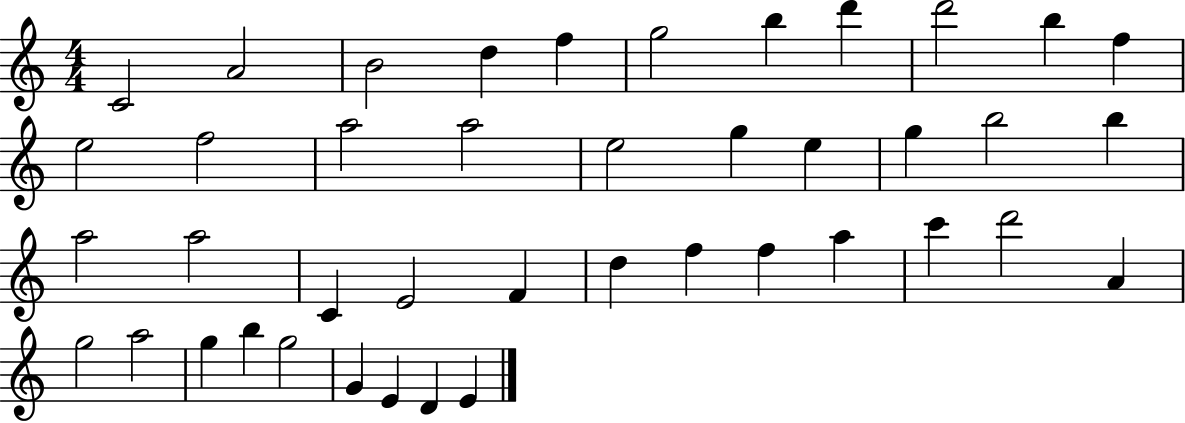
C4/h A4/h B4/h D5/q F5/q G5/h B5/q D6/q D6/h B5/q F5/q E5/h F5/h A5/h A5/h E5/h G5/q E5/q G5/q B5/h B5/q A5/h A5/h C4/q E4/h F4/q D5/q F5/q F5/q A5/q C6/q D6/h A4/q G5/h A5/h G5/q B5/q G5/h G4/q E4/q D4/q E4/q